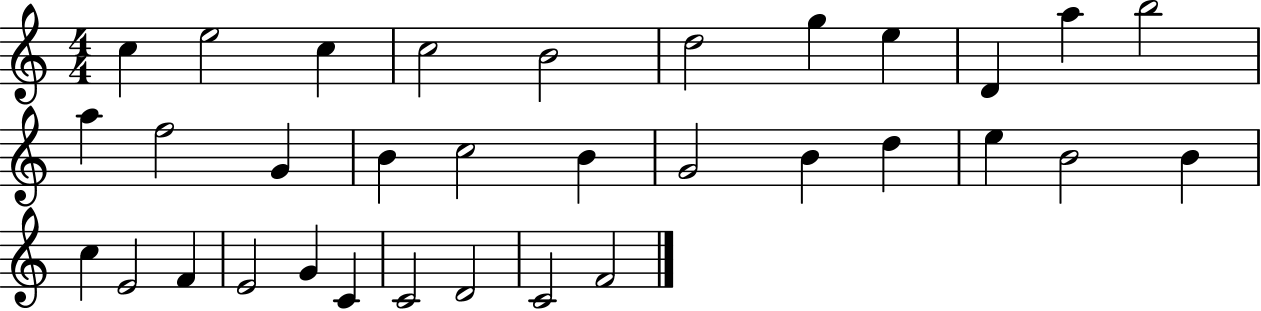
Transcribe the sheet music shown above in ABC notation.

X:1
T:
M:4/4
L:1/8
K:C
c2 e4 c2 | c4 B4 | d4 g2 e2 | D2 a2 b4 |
a2 f4 G2 | B2 c4 B2 | G4 B2 d2 | e2 B4 B2 |
c2 E4 F2 | E4 G2 C2 | C4 D4 | C4 F4 |]